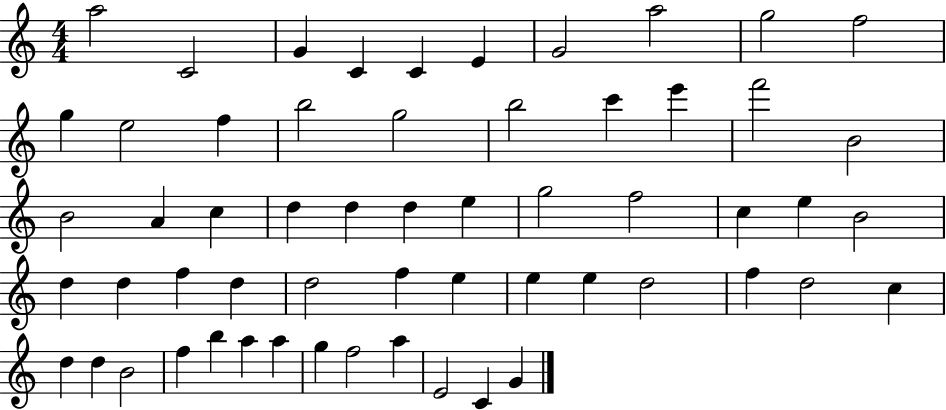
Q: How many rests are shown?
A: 0